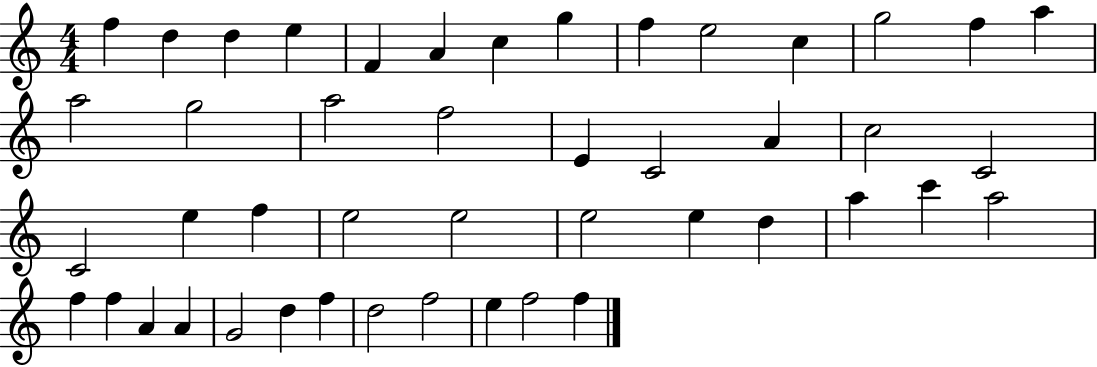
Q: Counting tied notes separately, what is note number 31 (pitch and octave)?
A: D5